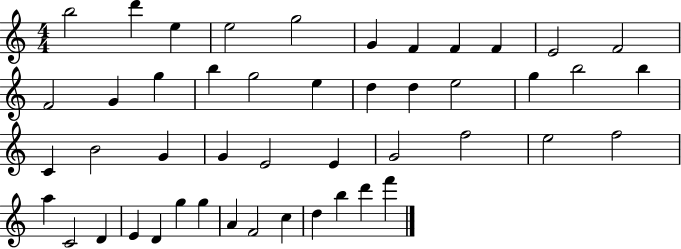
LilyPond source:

{
  \clef treble
  \numericTimeSignature
  \time 4/4
  \key c \major
  b''2 d'''4 e''4 | e''2 g''2 | g'4 f'4 f'4 f'4 | e'2 f'2 | \break f'2 g'4 g''4 | b''4 g''2 e''4 | d''4 d''4 e''2 | g''4 b''2 b''4 | \break c'4 b'2 g'4 | g'4 e'2 e'4 | g'2 f''2 | e''2 f''2 | \break a''4 c'2 d'4 | e'4 d'4 g''4 g''4 | a'4 f'2 c''4 | d''4 b''4 d'''4 f'''4 | \break \bar "|."
}